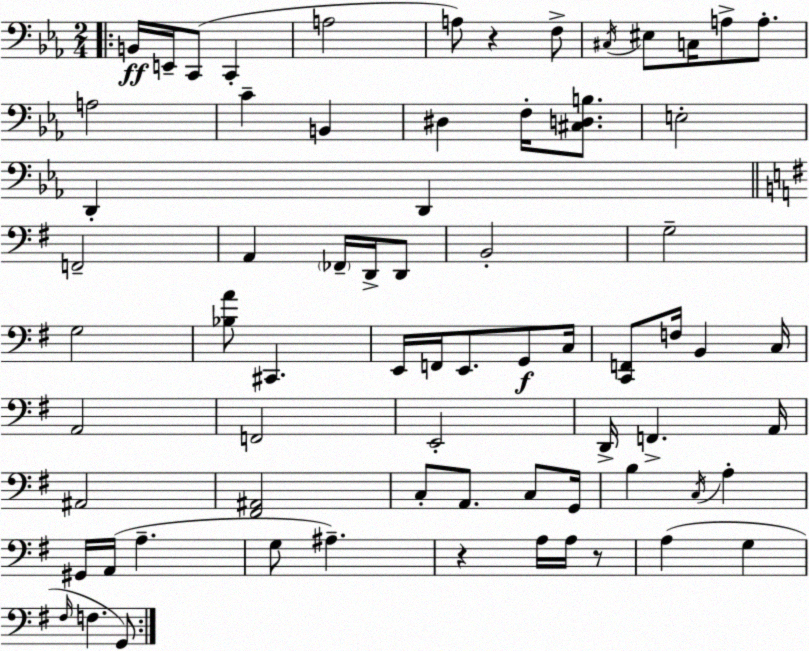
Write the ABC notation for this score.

X:1
T:
M:2/4
L:1/8
K:Cm clef=bass
|: !ff!=B,,/2 !tenuto!=E,,/2 (C,, .C,,2 | =A,4 | =A,) z2 !accent!F, | {/^C,/2} ^E, =C,/2 !accent!=A, .=A,3/2 |
=A,4 | !tenuto!C2 =B,,2 | ^D,2 .F,/2 [^C,=D,=B,]3/2 | .=E,4 |
.D,,2 D,,2 ||
K:G clef=bass
!tenuto!=F,,4 | A,,2 !tenuto!_F,,/2 !accent!D,,/2 D,, | .B,,4 | !tenuto!G,4 |
G,4 | [_B,A] ^C,,3 | E,,/2 =F,,/2 E,,3/2 !f!G,, C,/2 | [C,,=F,,] =F,/2 B,,2 C,/2 |
A,,4 | =F,,4 | .E,,4 | !accent!D,,/2 !accent!=F,,3 A,,/2 |
^A,,4 | [F,,^A,,]4 | .C, A,,3/2 C, G,,/2 | B,2 {/C,/2} .A,2 |
^G,,/2 (A,,/2 !tenuto!A,3 | G, !tenuto!^A,3) | z2 A,/2 A,/2 z | (A,2 G,2 |
{F,/2} =F,3 G,,) :|